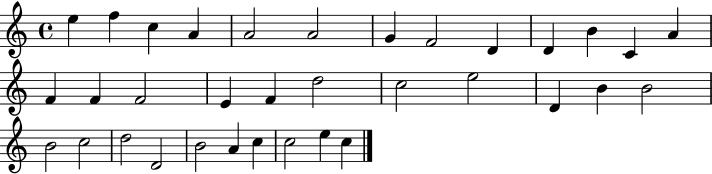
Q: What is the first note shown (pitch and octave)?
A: E5